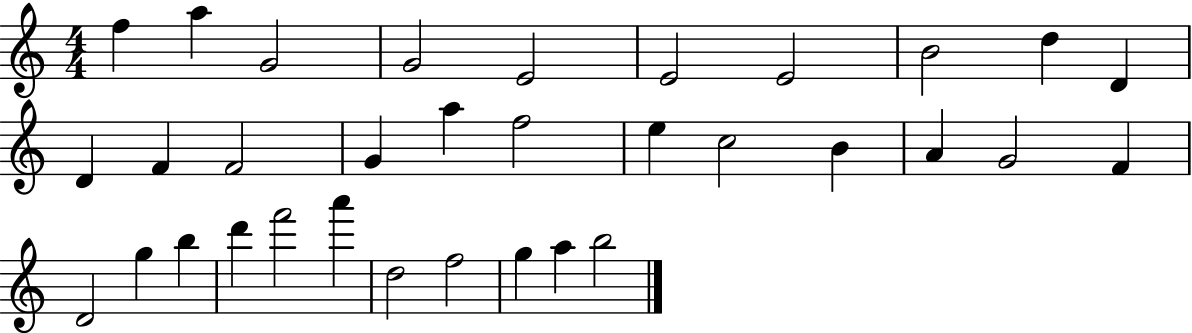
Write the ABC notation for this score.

X:1
T:
M:4/4
L:1/8
K:C
f2 a2 G4 | G4 E4 | E4 E4 | B4 d2 D2 |
D2 F2 F4 | G2 a2 f4 | e2 c4 B2 | A2 G4 F2 |
D4 g2 b2 | d'2 f'4 a'2 | d4 f4 | g2 a2 b4 |]